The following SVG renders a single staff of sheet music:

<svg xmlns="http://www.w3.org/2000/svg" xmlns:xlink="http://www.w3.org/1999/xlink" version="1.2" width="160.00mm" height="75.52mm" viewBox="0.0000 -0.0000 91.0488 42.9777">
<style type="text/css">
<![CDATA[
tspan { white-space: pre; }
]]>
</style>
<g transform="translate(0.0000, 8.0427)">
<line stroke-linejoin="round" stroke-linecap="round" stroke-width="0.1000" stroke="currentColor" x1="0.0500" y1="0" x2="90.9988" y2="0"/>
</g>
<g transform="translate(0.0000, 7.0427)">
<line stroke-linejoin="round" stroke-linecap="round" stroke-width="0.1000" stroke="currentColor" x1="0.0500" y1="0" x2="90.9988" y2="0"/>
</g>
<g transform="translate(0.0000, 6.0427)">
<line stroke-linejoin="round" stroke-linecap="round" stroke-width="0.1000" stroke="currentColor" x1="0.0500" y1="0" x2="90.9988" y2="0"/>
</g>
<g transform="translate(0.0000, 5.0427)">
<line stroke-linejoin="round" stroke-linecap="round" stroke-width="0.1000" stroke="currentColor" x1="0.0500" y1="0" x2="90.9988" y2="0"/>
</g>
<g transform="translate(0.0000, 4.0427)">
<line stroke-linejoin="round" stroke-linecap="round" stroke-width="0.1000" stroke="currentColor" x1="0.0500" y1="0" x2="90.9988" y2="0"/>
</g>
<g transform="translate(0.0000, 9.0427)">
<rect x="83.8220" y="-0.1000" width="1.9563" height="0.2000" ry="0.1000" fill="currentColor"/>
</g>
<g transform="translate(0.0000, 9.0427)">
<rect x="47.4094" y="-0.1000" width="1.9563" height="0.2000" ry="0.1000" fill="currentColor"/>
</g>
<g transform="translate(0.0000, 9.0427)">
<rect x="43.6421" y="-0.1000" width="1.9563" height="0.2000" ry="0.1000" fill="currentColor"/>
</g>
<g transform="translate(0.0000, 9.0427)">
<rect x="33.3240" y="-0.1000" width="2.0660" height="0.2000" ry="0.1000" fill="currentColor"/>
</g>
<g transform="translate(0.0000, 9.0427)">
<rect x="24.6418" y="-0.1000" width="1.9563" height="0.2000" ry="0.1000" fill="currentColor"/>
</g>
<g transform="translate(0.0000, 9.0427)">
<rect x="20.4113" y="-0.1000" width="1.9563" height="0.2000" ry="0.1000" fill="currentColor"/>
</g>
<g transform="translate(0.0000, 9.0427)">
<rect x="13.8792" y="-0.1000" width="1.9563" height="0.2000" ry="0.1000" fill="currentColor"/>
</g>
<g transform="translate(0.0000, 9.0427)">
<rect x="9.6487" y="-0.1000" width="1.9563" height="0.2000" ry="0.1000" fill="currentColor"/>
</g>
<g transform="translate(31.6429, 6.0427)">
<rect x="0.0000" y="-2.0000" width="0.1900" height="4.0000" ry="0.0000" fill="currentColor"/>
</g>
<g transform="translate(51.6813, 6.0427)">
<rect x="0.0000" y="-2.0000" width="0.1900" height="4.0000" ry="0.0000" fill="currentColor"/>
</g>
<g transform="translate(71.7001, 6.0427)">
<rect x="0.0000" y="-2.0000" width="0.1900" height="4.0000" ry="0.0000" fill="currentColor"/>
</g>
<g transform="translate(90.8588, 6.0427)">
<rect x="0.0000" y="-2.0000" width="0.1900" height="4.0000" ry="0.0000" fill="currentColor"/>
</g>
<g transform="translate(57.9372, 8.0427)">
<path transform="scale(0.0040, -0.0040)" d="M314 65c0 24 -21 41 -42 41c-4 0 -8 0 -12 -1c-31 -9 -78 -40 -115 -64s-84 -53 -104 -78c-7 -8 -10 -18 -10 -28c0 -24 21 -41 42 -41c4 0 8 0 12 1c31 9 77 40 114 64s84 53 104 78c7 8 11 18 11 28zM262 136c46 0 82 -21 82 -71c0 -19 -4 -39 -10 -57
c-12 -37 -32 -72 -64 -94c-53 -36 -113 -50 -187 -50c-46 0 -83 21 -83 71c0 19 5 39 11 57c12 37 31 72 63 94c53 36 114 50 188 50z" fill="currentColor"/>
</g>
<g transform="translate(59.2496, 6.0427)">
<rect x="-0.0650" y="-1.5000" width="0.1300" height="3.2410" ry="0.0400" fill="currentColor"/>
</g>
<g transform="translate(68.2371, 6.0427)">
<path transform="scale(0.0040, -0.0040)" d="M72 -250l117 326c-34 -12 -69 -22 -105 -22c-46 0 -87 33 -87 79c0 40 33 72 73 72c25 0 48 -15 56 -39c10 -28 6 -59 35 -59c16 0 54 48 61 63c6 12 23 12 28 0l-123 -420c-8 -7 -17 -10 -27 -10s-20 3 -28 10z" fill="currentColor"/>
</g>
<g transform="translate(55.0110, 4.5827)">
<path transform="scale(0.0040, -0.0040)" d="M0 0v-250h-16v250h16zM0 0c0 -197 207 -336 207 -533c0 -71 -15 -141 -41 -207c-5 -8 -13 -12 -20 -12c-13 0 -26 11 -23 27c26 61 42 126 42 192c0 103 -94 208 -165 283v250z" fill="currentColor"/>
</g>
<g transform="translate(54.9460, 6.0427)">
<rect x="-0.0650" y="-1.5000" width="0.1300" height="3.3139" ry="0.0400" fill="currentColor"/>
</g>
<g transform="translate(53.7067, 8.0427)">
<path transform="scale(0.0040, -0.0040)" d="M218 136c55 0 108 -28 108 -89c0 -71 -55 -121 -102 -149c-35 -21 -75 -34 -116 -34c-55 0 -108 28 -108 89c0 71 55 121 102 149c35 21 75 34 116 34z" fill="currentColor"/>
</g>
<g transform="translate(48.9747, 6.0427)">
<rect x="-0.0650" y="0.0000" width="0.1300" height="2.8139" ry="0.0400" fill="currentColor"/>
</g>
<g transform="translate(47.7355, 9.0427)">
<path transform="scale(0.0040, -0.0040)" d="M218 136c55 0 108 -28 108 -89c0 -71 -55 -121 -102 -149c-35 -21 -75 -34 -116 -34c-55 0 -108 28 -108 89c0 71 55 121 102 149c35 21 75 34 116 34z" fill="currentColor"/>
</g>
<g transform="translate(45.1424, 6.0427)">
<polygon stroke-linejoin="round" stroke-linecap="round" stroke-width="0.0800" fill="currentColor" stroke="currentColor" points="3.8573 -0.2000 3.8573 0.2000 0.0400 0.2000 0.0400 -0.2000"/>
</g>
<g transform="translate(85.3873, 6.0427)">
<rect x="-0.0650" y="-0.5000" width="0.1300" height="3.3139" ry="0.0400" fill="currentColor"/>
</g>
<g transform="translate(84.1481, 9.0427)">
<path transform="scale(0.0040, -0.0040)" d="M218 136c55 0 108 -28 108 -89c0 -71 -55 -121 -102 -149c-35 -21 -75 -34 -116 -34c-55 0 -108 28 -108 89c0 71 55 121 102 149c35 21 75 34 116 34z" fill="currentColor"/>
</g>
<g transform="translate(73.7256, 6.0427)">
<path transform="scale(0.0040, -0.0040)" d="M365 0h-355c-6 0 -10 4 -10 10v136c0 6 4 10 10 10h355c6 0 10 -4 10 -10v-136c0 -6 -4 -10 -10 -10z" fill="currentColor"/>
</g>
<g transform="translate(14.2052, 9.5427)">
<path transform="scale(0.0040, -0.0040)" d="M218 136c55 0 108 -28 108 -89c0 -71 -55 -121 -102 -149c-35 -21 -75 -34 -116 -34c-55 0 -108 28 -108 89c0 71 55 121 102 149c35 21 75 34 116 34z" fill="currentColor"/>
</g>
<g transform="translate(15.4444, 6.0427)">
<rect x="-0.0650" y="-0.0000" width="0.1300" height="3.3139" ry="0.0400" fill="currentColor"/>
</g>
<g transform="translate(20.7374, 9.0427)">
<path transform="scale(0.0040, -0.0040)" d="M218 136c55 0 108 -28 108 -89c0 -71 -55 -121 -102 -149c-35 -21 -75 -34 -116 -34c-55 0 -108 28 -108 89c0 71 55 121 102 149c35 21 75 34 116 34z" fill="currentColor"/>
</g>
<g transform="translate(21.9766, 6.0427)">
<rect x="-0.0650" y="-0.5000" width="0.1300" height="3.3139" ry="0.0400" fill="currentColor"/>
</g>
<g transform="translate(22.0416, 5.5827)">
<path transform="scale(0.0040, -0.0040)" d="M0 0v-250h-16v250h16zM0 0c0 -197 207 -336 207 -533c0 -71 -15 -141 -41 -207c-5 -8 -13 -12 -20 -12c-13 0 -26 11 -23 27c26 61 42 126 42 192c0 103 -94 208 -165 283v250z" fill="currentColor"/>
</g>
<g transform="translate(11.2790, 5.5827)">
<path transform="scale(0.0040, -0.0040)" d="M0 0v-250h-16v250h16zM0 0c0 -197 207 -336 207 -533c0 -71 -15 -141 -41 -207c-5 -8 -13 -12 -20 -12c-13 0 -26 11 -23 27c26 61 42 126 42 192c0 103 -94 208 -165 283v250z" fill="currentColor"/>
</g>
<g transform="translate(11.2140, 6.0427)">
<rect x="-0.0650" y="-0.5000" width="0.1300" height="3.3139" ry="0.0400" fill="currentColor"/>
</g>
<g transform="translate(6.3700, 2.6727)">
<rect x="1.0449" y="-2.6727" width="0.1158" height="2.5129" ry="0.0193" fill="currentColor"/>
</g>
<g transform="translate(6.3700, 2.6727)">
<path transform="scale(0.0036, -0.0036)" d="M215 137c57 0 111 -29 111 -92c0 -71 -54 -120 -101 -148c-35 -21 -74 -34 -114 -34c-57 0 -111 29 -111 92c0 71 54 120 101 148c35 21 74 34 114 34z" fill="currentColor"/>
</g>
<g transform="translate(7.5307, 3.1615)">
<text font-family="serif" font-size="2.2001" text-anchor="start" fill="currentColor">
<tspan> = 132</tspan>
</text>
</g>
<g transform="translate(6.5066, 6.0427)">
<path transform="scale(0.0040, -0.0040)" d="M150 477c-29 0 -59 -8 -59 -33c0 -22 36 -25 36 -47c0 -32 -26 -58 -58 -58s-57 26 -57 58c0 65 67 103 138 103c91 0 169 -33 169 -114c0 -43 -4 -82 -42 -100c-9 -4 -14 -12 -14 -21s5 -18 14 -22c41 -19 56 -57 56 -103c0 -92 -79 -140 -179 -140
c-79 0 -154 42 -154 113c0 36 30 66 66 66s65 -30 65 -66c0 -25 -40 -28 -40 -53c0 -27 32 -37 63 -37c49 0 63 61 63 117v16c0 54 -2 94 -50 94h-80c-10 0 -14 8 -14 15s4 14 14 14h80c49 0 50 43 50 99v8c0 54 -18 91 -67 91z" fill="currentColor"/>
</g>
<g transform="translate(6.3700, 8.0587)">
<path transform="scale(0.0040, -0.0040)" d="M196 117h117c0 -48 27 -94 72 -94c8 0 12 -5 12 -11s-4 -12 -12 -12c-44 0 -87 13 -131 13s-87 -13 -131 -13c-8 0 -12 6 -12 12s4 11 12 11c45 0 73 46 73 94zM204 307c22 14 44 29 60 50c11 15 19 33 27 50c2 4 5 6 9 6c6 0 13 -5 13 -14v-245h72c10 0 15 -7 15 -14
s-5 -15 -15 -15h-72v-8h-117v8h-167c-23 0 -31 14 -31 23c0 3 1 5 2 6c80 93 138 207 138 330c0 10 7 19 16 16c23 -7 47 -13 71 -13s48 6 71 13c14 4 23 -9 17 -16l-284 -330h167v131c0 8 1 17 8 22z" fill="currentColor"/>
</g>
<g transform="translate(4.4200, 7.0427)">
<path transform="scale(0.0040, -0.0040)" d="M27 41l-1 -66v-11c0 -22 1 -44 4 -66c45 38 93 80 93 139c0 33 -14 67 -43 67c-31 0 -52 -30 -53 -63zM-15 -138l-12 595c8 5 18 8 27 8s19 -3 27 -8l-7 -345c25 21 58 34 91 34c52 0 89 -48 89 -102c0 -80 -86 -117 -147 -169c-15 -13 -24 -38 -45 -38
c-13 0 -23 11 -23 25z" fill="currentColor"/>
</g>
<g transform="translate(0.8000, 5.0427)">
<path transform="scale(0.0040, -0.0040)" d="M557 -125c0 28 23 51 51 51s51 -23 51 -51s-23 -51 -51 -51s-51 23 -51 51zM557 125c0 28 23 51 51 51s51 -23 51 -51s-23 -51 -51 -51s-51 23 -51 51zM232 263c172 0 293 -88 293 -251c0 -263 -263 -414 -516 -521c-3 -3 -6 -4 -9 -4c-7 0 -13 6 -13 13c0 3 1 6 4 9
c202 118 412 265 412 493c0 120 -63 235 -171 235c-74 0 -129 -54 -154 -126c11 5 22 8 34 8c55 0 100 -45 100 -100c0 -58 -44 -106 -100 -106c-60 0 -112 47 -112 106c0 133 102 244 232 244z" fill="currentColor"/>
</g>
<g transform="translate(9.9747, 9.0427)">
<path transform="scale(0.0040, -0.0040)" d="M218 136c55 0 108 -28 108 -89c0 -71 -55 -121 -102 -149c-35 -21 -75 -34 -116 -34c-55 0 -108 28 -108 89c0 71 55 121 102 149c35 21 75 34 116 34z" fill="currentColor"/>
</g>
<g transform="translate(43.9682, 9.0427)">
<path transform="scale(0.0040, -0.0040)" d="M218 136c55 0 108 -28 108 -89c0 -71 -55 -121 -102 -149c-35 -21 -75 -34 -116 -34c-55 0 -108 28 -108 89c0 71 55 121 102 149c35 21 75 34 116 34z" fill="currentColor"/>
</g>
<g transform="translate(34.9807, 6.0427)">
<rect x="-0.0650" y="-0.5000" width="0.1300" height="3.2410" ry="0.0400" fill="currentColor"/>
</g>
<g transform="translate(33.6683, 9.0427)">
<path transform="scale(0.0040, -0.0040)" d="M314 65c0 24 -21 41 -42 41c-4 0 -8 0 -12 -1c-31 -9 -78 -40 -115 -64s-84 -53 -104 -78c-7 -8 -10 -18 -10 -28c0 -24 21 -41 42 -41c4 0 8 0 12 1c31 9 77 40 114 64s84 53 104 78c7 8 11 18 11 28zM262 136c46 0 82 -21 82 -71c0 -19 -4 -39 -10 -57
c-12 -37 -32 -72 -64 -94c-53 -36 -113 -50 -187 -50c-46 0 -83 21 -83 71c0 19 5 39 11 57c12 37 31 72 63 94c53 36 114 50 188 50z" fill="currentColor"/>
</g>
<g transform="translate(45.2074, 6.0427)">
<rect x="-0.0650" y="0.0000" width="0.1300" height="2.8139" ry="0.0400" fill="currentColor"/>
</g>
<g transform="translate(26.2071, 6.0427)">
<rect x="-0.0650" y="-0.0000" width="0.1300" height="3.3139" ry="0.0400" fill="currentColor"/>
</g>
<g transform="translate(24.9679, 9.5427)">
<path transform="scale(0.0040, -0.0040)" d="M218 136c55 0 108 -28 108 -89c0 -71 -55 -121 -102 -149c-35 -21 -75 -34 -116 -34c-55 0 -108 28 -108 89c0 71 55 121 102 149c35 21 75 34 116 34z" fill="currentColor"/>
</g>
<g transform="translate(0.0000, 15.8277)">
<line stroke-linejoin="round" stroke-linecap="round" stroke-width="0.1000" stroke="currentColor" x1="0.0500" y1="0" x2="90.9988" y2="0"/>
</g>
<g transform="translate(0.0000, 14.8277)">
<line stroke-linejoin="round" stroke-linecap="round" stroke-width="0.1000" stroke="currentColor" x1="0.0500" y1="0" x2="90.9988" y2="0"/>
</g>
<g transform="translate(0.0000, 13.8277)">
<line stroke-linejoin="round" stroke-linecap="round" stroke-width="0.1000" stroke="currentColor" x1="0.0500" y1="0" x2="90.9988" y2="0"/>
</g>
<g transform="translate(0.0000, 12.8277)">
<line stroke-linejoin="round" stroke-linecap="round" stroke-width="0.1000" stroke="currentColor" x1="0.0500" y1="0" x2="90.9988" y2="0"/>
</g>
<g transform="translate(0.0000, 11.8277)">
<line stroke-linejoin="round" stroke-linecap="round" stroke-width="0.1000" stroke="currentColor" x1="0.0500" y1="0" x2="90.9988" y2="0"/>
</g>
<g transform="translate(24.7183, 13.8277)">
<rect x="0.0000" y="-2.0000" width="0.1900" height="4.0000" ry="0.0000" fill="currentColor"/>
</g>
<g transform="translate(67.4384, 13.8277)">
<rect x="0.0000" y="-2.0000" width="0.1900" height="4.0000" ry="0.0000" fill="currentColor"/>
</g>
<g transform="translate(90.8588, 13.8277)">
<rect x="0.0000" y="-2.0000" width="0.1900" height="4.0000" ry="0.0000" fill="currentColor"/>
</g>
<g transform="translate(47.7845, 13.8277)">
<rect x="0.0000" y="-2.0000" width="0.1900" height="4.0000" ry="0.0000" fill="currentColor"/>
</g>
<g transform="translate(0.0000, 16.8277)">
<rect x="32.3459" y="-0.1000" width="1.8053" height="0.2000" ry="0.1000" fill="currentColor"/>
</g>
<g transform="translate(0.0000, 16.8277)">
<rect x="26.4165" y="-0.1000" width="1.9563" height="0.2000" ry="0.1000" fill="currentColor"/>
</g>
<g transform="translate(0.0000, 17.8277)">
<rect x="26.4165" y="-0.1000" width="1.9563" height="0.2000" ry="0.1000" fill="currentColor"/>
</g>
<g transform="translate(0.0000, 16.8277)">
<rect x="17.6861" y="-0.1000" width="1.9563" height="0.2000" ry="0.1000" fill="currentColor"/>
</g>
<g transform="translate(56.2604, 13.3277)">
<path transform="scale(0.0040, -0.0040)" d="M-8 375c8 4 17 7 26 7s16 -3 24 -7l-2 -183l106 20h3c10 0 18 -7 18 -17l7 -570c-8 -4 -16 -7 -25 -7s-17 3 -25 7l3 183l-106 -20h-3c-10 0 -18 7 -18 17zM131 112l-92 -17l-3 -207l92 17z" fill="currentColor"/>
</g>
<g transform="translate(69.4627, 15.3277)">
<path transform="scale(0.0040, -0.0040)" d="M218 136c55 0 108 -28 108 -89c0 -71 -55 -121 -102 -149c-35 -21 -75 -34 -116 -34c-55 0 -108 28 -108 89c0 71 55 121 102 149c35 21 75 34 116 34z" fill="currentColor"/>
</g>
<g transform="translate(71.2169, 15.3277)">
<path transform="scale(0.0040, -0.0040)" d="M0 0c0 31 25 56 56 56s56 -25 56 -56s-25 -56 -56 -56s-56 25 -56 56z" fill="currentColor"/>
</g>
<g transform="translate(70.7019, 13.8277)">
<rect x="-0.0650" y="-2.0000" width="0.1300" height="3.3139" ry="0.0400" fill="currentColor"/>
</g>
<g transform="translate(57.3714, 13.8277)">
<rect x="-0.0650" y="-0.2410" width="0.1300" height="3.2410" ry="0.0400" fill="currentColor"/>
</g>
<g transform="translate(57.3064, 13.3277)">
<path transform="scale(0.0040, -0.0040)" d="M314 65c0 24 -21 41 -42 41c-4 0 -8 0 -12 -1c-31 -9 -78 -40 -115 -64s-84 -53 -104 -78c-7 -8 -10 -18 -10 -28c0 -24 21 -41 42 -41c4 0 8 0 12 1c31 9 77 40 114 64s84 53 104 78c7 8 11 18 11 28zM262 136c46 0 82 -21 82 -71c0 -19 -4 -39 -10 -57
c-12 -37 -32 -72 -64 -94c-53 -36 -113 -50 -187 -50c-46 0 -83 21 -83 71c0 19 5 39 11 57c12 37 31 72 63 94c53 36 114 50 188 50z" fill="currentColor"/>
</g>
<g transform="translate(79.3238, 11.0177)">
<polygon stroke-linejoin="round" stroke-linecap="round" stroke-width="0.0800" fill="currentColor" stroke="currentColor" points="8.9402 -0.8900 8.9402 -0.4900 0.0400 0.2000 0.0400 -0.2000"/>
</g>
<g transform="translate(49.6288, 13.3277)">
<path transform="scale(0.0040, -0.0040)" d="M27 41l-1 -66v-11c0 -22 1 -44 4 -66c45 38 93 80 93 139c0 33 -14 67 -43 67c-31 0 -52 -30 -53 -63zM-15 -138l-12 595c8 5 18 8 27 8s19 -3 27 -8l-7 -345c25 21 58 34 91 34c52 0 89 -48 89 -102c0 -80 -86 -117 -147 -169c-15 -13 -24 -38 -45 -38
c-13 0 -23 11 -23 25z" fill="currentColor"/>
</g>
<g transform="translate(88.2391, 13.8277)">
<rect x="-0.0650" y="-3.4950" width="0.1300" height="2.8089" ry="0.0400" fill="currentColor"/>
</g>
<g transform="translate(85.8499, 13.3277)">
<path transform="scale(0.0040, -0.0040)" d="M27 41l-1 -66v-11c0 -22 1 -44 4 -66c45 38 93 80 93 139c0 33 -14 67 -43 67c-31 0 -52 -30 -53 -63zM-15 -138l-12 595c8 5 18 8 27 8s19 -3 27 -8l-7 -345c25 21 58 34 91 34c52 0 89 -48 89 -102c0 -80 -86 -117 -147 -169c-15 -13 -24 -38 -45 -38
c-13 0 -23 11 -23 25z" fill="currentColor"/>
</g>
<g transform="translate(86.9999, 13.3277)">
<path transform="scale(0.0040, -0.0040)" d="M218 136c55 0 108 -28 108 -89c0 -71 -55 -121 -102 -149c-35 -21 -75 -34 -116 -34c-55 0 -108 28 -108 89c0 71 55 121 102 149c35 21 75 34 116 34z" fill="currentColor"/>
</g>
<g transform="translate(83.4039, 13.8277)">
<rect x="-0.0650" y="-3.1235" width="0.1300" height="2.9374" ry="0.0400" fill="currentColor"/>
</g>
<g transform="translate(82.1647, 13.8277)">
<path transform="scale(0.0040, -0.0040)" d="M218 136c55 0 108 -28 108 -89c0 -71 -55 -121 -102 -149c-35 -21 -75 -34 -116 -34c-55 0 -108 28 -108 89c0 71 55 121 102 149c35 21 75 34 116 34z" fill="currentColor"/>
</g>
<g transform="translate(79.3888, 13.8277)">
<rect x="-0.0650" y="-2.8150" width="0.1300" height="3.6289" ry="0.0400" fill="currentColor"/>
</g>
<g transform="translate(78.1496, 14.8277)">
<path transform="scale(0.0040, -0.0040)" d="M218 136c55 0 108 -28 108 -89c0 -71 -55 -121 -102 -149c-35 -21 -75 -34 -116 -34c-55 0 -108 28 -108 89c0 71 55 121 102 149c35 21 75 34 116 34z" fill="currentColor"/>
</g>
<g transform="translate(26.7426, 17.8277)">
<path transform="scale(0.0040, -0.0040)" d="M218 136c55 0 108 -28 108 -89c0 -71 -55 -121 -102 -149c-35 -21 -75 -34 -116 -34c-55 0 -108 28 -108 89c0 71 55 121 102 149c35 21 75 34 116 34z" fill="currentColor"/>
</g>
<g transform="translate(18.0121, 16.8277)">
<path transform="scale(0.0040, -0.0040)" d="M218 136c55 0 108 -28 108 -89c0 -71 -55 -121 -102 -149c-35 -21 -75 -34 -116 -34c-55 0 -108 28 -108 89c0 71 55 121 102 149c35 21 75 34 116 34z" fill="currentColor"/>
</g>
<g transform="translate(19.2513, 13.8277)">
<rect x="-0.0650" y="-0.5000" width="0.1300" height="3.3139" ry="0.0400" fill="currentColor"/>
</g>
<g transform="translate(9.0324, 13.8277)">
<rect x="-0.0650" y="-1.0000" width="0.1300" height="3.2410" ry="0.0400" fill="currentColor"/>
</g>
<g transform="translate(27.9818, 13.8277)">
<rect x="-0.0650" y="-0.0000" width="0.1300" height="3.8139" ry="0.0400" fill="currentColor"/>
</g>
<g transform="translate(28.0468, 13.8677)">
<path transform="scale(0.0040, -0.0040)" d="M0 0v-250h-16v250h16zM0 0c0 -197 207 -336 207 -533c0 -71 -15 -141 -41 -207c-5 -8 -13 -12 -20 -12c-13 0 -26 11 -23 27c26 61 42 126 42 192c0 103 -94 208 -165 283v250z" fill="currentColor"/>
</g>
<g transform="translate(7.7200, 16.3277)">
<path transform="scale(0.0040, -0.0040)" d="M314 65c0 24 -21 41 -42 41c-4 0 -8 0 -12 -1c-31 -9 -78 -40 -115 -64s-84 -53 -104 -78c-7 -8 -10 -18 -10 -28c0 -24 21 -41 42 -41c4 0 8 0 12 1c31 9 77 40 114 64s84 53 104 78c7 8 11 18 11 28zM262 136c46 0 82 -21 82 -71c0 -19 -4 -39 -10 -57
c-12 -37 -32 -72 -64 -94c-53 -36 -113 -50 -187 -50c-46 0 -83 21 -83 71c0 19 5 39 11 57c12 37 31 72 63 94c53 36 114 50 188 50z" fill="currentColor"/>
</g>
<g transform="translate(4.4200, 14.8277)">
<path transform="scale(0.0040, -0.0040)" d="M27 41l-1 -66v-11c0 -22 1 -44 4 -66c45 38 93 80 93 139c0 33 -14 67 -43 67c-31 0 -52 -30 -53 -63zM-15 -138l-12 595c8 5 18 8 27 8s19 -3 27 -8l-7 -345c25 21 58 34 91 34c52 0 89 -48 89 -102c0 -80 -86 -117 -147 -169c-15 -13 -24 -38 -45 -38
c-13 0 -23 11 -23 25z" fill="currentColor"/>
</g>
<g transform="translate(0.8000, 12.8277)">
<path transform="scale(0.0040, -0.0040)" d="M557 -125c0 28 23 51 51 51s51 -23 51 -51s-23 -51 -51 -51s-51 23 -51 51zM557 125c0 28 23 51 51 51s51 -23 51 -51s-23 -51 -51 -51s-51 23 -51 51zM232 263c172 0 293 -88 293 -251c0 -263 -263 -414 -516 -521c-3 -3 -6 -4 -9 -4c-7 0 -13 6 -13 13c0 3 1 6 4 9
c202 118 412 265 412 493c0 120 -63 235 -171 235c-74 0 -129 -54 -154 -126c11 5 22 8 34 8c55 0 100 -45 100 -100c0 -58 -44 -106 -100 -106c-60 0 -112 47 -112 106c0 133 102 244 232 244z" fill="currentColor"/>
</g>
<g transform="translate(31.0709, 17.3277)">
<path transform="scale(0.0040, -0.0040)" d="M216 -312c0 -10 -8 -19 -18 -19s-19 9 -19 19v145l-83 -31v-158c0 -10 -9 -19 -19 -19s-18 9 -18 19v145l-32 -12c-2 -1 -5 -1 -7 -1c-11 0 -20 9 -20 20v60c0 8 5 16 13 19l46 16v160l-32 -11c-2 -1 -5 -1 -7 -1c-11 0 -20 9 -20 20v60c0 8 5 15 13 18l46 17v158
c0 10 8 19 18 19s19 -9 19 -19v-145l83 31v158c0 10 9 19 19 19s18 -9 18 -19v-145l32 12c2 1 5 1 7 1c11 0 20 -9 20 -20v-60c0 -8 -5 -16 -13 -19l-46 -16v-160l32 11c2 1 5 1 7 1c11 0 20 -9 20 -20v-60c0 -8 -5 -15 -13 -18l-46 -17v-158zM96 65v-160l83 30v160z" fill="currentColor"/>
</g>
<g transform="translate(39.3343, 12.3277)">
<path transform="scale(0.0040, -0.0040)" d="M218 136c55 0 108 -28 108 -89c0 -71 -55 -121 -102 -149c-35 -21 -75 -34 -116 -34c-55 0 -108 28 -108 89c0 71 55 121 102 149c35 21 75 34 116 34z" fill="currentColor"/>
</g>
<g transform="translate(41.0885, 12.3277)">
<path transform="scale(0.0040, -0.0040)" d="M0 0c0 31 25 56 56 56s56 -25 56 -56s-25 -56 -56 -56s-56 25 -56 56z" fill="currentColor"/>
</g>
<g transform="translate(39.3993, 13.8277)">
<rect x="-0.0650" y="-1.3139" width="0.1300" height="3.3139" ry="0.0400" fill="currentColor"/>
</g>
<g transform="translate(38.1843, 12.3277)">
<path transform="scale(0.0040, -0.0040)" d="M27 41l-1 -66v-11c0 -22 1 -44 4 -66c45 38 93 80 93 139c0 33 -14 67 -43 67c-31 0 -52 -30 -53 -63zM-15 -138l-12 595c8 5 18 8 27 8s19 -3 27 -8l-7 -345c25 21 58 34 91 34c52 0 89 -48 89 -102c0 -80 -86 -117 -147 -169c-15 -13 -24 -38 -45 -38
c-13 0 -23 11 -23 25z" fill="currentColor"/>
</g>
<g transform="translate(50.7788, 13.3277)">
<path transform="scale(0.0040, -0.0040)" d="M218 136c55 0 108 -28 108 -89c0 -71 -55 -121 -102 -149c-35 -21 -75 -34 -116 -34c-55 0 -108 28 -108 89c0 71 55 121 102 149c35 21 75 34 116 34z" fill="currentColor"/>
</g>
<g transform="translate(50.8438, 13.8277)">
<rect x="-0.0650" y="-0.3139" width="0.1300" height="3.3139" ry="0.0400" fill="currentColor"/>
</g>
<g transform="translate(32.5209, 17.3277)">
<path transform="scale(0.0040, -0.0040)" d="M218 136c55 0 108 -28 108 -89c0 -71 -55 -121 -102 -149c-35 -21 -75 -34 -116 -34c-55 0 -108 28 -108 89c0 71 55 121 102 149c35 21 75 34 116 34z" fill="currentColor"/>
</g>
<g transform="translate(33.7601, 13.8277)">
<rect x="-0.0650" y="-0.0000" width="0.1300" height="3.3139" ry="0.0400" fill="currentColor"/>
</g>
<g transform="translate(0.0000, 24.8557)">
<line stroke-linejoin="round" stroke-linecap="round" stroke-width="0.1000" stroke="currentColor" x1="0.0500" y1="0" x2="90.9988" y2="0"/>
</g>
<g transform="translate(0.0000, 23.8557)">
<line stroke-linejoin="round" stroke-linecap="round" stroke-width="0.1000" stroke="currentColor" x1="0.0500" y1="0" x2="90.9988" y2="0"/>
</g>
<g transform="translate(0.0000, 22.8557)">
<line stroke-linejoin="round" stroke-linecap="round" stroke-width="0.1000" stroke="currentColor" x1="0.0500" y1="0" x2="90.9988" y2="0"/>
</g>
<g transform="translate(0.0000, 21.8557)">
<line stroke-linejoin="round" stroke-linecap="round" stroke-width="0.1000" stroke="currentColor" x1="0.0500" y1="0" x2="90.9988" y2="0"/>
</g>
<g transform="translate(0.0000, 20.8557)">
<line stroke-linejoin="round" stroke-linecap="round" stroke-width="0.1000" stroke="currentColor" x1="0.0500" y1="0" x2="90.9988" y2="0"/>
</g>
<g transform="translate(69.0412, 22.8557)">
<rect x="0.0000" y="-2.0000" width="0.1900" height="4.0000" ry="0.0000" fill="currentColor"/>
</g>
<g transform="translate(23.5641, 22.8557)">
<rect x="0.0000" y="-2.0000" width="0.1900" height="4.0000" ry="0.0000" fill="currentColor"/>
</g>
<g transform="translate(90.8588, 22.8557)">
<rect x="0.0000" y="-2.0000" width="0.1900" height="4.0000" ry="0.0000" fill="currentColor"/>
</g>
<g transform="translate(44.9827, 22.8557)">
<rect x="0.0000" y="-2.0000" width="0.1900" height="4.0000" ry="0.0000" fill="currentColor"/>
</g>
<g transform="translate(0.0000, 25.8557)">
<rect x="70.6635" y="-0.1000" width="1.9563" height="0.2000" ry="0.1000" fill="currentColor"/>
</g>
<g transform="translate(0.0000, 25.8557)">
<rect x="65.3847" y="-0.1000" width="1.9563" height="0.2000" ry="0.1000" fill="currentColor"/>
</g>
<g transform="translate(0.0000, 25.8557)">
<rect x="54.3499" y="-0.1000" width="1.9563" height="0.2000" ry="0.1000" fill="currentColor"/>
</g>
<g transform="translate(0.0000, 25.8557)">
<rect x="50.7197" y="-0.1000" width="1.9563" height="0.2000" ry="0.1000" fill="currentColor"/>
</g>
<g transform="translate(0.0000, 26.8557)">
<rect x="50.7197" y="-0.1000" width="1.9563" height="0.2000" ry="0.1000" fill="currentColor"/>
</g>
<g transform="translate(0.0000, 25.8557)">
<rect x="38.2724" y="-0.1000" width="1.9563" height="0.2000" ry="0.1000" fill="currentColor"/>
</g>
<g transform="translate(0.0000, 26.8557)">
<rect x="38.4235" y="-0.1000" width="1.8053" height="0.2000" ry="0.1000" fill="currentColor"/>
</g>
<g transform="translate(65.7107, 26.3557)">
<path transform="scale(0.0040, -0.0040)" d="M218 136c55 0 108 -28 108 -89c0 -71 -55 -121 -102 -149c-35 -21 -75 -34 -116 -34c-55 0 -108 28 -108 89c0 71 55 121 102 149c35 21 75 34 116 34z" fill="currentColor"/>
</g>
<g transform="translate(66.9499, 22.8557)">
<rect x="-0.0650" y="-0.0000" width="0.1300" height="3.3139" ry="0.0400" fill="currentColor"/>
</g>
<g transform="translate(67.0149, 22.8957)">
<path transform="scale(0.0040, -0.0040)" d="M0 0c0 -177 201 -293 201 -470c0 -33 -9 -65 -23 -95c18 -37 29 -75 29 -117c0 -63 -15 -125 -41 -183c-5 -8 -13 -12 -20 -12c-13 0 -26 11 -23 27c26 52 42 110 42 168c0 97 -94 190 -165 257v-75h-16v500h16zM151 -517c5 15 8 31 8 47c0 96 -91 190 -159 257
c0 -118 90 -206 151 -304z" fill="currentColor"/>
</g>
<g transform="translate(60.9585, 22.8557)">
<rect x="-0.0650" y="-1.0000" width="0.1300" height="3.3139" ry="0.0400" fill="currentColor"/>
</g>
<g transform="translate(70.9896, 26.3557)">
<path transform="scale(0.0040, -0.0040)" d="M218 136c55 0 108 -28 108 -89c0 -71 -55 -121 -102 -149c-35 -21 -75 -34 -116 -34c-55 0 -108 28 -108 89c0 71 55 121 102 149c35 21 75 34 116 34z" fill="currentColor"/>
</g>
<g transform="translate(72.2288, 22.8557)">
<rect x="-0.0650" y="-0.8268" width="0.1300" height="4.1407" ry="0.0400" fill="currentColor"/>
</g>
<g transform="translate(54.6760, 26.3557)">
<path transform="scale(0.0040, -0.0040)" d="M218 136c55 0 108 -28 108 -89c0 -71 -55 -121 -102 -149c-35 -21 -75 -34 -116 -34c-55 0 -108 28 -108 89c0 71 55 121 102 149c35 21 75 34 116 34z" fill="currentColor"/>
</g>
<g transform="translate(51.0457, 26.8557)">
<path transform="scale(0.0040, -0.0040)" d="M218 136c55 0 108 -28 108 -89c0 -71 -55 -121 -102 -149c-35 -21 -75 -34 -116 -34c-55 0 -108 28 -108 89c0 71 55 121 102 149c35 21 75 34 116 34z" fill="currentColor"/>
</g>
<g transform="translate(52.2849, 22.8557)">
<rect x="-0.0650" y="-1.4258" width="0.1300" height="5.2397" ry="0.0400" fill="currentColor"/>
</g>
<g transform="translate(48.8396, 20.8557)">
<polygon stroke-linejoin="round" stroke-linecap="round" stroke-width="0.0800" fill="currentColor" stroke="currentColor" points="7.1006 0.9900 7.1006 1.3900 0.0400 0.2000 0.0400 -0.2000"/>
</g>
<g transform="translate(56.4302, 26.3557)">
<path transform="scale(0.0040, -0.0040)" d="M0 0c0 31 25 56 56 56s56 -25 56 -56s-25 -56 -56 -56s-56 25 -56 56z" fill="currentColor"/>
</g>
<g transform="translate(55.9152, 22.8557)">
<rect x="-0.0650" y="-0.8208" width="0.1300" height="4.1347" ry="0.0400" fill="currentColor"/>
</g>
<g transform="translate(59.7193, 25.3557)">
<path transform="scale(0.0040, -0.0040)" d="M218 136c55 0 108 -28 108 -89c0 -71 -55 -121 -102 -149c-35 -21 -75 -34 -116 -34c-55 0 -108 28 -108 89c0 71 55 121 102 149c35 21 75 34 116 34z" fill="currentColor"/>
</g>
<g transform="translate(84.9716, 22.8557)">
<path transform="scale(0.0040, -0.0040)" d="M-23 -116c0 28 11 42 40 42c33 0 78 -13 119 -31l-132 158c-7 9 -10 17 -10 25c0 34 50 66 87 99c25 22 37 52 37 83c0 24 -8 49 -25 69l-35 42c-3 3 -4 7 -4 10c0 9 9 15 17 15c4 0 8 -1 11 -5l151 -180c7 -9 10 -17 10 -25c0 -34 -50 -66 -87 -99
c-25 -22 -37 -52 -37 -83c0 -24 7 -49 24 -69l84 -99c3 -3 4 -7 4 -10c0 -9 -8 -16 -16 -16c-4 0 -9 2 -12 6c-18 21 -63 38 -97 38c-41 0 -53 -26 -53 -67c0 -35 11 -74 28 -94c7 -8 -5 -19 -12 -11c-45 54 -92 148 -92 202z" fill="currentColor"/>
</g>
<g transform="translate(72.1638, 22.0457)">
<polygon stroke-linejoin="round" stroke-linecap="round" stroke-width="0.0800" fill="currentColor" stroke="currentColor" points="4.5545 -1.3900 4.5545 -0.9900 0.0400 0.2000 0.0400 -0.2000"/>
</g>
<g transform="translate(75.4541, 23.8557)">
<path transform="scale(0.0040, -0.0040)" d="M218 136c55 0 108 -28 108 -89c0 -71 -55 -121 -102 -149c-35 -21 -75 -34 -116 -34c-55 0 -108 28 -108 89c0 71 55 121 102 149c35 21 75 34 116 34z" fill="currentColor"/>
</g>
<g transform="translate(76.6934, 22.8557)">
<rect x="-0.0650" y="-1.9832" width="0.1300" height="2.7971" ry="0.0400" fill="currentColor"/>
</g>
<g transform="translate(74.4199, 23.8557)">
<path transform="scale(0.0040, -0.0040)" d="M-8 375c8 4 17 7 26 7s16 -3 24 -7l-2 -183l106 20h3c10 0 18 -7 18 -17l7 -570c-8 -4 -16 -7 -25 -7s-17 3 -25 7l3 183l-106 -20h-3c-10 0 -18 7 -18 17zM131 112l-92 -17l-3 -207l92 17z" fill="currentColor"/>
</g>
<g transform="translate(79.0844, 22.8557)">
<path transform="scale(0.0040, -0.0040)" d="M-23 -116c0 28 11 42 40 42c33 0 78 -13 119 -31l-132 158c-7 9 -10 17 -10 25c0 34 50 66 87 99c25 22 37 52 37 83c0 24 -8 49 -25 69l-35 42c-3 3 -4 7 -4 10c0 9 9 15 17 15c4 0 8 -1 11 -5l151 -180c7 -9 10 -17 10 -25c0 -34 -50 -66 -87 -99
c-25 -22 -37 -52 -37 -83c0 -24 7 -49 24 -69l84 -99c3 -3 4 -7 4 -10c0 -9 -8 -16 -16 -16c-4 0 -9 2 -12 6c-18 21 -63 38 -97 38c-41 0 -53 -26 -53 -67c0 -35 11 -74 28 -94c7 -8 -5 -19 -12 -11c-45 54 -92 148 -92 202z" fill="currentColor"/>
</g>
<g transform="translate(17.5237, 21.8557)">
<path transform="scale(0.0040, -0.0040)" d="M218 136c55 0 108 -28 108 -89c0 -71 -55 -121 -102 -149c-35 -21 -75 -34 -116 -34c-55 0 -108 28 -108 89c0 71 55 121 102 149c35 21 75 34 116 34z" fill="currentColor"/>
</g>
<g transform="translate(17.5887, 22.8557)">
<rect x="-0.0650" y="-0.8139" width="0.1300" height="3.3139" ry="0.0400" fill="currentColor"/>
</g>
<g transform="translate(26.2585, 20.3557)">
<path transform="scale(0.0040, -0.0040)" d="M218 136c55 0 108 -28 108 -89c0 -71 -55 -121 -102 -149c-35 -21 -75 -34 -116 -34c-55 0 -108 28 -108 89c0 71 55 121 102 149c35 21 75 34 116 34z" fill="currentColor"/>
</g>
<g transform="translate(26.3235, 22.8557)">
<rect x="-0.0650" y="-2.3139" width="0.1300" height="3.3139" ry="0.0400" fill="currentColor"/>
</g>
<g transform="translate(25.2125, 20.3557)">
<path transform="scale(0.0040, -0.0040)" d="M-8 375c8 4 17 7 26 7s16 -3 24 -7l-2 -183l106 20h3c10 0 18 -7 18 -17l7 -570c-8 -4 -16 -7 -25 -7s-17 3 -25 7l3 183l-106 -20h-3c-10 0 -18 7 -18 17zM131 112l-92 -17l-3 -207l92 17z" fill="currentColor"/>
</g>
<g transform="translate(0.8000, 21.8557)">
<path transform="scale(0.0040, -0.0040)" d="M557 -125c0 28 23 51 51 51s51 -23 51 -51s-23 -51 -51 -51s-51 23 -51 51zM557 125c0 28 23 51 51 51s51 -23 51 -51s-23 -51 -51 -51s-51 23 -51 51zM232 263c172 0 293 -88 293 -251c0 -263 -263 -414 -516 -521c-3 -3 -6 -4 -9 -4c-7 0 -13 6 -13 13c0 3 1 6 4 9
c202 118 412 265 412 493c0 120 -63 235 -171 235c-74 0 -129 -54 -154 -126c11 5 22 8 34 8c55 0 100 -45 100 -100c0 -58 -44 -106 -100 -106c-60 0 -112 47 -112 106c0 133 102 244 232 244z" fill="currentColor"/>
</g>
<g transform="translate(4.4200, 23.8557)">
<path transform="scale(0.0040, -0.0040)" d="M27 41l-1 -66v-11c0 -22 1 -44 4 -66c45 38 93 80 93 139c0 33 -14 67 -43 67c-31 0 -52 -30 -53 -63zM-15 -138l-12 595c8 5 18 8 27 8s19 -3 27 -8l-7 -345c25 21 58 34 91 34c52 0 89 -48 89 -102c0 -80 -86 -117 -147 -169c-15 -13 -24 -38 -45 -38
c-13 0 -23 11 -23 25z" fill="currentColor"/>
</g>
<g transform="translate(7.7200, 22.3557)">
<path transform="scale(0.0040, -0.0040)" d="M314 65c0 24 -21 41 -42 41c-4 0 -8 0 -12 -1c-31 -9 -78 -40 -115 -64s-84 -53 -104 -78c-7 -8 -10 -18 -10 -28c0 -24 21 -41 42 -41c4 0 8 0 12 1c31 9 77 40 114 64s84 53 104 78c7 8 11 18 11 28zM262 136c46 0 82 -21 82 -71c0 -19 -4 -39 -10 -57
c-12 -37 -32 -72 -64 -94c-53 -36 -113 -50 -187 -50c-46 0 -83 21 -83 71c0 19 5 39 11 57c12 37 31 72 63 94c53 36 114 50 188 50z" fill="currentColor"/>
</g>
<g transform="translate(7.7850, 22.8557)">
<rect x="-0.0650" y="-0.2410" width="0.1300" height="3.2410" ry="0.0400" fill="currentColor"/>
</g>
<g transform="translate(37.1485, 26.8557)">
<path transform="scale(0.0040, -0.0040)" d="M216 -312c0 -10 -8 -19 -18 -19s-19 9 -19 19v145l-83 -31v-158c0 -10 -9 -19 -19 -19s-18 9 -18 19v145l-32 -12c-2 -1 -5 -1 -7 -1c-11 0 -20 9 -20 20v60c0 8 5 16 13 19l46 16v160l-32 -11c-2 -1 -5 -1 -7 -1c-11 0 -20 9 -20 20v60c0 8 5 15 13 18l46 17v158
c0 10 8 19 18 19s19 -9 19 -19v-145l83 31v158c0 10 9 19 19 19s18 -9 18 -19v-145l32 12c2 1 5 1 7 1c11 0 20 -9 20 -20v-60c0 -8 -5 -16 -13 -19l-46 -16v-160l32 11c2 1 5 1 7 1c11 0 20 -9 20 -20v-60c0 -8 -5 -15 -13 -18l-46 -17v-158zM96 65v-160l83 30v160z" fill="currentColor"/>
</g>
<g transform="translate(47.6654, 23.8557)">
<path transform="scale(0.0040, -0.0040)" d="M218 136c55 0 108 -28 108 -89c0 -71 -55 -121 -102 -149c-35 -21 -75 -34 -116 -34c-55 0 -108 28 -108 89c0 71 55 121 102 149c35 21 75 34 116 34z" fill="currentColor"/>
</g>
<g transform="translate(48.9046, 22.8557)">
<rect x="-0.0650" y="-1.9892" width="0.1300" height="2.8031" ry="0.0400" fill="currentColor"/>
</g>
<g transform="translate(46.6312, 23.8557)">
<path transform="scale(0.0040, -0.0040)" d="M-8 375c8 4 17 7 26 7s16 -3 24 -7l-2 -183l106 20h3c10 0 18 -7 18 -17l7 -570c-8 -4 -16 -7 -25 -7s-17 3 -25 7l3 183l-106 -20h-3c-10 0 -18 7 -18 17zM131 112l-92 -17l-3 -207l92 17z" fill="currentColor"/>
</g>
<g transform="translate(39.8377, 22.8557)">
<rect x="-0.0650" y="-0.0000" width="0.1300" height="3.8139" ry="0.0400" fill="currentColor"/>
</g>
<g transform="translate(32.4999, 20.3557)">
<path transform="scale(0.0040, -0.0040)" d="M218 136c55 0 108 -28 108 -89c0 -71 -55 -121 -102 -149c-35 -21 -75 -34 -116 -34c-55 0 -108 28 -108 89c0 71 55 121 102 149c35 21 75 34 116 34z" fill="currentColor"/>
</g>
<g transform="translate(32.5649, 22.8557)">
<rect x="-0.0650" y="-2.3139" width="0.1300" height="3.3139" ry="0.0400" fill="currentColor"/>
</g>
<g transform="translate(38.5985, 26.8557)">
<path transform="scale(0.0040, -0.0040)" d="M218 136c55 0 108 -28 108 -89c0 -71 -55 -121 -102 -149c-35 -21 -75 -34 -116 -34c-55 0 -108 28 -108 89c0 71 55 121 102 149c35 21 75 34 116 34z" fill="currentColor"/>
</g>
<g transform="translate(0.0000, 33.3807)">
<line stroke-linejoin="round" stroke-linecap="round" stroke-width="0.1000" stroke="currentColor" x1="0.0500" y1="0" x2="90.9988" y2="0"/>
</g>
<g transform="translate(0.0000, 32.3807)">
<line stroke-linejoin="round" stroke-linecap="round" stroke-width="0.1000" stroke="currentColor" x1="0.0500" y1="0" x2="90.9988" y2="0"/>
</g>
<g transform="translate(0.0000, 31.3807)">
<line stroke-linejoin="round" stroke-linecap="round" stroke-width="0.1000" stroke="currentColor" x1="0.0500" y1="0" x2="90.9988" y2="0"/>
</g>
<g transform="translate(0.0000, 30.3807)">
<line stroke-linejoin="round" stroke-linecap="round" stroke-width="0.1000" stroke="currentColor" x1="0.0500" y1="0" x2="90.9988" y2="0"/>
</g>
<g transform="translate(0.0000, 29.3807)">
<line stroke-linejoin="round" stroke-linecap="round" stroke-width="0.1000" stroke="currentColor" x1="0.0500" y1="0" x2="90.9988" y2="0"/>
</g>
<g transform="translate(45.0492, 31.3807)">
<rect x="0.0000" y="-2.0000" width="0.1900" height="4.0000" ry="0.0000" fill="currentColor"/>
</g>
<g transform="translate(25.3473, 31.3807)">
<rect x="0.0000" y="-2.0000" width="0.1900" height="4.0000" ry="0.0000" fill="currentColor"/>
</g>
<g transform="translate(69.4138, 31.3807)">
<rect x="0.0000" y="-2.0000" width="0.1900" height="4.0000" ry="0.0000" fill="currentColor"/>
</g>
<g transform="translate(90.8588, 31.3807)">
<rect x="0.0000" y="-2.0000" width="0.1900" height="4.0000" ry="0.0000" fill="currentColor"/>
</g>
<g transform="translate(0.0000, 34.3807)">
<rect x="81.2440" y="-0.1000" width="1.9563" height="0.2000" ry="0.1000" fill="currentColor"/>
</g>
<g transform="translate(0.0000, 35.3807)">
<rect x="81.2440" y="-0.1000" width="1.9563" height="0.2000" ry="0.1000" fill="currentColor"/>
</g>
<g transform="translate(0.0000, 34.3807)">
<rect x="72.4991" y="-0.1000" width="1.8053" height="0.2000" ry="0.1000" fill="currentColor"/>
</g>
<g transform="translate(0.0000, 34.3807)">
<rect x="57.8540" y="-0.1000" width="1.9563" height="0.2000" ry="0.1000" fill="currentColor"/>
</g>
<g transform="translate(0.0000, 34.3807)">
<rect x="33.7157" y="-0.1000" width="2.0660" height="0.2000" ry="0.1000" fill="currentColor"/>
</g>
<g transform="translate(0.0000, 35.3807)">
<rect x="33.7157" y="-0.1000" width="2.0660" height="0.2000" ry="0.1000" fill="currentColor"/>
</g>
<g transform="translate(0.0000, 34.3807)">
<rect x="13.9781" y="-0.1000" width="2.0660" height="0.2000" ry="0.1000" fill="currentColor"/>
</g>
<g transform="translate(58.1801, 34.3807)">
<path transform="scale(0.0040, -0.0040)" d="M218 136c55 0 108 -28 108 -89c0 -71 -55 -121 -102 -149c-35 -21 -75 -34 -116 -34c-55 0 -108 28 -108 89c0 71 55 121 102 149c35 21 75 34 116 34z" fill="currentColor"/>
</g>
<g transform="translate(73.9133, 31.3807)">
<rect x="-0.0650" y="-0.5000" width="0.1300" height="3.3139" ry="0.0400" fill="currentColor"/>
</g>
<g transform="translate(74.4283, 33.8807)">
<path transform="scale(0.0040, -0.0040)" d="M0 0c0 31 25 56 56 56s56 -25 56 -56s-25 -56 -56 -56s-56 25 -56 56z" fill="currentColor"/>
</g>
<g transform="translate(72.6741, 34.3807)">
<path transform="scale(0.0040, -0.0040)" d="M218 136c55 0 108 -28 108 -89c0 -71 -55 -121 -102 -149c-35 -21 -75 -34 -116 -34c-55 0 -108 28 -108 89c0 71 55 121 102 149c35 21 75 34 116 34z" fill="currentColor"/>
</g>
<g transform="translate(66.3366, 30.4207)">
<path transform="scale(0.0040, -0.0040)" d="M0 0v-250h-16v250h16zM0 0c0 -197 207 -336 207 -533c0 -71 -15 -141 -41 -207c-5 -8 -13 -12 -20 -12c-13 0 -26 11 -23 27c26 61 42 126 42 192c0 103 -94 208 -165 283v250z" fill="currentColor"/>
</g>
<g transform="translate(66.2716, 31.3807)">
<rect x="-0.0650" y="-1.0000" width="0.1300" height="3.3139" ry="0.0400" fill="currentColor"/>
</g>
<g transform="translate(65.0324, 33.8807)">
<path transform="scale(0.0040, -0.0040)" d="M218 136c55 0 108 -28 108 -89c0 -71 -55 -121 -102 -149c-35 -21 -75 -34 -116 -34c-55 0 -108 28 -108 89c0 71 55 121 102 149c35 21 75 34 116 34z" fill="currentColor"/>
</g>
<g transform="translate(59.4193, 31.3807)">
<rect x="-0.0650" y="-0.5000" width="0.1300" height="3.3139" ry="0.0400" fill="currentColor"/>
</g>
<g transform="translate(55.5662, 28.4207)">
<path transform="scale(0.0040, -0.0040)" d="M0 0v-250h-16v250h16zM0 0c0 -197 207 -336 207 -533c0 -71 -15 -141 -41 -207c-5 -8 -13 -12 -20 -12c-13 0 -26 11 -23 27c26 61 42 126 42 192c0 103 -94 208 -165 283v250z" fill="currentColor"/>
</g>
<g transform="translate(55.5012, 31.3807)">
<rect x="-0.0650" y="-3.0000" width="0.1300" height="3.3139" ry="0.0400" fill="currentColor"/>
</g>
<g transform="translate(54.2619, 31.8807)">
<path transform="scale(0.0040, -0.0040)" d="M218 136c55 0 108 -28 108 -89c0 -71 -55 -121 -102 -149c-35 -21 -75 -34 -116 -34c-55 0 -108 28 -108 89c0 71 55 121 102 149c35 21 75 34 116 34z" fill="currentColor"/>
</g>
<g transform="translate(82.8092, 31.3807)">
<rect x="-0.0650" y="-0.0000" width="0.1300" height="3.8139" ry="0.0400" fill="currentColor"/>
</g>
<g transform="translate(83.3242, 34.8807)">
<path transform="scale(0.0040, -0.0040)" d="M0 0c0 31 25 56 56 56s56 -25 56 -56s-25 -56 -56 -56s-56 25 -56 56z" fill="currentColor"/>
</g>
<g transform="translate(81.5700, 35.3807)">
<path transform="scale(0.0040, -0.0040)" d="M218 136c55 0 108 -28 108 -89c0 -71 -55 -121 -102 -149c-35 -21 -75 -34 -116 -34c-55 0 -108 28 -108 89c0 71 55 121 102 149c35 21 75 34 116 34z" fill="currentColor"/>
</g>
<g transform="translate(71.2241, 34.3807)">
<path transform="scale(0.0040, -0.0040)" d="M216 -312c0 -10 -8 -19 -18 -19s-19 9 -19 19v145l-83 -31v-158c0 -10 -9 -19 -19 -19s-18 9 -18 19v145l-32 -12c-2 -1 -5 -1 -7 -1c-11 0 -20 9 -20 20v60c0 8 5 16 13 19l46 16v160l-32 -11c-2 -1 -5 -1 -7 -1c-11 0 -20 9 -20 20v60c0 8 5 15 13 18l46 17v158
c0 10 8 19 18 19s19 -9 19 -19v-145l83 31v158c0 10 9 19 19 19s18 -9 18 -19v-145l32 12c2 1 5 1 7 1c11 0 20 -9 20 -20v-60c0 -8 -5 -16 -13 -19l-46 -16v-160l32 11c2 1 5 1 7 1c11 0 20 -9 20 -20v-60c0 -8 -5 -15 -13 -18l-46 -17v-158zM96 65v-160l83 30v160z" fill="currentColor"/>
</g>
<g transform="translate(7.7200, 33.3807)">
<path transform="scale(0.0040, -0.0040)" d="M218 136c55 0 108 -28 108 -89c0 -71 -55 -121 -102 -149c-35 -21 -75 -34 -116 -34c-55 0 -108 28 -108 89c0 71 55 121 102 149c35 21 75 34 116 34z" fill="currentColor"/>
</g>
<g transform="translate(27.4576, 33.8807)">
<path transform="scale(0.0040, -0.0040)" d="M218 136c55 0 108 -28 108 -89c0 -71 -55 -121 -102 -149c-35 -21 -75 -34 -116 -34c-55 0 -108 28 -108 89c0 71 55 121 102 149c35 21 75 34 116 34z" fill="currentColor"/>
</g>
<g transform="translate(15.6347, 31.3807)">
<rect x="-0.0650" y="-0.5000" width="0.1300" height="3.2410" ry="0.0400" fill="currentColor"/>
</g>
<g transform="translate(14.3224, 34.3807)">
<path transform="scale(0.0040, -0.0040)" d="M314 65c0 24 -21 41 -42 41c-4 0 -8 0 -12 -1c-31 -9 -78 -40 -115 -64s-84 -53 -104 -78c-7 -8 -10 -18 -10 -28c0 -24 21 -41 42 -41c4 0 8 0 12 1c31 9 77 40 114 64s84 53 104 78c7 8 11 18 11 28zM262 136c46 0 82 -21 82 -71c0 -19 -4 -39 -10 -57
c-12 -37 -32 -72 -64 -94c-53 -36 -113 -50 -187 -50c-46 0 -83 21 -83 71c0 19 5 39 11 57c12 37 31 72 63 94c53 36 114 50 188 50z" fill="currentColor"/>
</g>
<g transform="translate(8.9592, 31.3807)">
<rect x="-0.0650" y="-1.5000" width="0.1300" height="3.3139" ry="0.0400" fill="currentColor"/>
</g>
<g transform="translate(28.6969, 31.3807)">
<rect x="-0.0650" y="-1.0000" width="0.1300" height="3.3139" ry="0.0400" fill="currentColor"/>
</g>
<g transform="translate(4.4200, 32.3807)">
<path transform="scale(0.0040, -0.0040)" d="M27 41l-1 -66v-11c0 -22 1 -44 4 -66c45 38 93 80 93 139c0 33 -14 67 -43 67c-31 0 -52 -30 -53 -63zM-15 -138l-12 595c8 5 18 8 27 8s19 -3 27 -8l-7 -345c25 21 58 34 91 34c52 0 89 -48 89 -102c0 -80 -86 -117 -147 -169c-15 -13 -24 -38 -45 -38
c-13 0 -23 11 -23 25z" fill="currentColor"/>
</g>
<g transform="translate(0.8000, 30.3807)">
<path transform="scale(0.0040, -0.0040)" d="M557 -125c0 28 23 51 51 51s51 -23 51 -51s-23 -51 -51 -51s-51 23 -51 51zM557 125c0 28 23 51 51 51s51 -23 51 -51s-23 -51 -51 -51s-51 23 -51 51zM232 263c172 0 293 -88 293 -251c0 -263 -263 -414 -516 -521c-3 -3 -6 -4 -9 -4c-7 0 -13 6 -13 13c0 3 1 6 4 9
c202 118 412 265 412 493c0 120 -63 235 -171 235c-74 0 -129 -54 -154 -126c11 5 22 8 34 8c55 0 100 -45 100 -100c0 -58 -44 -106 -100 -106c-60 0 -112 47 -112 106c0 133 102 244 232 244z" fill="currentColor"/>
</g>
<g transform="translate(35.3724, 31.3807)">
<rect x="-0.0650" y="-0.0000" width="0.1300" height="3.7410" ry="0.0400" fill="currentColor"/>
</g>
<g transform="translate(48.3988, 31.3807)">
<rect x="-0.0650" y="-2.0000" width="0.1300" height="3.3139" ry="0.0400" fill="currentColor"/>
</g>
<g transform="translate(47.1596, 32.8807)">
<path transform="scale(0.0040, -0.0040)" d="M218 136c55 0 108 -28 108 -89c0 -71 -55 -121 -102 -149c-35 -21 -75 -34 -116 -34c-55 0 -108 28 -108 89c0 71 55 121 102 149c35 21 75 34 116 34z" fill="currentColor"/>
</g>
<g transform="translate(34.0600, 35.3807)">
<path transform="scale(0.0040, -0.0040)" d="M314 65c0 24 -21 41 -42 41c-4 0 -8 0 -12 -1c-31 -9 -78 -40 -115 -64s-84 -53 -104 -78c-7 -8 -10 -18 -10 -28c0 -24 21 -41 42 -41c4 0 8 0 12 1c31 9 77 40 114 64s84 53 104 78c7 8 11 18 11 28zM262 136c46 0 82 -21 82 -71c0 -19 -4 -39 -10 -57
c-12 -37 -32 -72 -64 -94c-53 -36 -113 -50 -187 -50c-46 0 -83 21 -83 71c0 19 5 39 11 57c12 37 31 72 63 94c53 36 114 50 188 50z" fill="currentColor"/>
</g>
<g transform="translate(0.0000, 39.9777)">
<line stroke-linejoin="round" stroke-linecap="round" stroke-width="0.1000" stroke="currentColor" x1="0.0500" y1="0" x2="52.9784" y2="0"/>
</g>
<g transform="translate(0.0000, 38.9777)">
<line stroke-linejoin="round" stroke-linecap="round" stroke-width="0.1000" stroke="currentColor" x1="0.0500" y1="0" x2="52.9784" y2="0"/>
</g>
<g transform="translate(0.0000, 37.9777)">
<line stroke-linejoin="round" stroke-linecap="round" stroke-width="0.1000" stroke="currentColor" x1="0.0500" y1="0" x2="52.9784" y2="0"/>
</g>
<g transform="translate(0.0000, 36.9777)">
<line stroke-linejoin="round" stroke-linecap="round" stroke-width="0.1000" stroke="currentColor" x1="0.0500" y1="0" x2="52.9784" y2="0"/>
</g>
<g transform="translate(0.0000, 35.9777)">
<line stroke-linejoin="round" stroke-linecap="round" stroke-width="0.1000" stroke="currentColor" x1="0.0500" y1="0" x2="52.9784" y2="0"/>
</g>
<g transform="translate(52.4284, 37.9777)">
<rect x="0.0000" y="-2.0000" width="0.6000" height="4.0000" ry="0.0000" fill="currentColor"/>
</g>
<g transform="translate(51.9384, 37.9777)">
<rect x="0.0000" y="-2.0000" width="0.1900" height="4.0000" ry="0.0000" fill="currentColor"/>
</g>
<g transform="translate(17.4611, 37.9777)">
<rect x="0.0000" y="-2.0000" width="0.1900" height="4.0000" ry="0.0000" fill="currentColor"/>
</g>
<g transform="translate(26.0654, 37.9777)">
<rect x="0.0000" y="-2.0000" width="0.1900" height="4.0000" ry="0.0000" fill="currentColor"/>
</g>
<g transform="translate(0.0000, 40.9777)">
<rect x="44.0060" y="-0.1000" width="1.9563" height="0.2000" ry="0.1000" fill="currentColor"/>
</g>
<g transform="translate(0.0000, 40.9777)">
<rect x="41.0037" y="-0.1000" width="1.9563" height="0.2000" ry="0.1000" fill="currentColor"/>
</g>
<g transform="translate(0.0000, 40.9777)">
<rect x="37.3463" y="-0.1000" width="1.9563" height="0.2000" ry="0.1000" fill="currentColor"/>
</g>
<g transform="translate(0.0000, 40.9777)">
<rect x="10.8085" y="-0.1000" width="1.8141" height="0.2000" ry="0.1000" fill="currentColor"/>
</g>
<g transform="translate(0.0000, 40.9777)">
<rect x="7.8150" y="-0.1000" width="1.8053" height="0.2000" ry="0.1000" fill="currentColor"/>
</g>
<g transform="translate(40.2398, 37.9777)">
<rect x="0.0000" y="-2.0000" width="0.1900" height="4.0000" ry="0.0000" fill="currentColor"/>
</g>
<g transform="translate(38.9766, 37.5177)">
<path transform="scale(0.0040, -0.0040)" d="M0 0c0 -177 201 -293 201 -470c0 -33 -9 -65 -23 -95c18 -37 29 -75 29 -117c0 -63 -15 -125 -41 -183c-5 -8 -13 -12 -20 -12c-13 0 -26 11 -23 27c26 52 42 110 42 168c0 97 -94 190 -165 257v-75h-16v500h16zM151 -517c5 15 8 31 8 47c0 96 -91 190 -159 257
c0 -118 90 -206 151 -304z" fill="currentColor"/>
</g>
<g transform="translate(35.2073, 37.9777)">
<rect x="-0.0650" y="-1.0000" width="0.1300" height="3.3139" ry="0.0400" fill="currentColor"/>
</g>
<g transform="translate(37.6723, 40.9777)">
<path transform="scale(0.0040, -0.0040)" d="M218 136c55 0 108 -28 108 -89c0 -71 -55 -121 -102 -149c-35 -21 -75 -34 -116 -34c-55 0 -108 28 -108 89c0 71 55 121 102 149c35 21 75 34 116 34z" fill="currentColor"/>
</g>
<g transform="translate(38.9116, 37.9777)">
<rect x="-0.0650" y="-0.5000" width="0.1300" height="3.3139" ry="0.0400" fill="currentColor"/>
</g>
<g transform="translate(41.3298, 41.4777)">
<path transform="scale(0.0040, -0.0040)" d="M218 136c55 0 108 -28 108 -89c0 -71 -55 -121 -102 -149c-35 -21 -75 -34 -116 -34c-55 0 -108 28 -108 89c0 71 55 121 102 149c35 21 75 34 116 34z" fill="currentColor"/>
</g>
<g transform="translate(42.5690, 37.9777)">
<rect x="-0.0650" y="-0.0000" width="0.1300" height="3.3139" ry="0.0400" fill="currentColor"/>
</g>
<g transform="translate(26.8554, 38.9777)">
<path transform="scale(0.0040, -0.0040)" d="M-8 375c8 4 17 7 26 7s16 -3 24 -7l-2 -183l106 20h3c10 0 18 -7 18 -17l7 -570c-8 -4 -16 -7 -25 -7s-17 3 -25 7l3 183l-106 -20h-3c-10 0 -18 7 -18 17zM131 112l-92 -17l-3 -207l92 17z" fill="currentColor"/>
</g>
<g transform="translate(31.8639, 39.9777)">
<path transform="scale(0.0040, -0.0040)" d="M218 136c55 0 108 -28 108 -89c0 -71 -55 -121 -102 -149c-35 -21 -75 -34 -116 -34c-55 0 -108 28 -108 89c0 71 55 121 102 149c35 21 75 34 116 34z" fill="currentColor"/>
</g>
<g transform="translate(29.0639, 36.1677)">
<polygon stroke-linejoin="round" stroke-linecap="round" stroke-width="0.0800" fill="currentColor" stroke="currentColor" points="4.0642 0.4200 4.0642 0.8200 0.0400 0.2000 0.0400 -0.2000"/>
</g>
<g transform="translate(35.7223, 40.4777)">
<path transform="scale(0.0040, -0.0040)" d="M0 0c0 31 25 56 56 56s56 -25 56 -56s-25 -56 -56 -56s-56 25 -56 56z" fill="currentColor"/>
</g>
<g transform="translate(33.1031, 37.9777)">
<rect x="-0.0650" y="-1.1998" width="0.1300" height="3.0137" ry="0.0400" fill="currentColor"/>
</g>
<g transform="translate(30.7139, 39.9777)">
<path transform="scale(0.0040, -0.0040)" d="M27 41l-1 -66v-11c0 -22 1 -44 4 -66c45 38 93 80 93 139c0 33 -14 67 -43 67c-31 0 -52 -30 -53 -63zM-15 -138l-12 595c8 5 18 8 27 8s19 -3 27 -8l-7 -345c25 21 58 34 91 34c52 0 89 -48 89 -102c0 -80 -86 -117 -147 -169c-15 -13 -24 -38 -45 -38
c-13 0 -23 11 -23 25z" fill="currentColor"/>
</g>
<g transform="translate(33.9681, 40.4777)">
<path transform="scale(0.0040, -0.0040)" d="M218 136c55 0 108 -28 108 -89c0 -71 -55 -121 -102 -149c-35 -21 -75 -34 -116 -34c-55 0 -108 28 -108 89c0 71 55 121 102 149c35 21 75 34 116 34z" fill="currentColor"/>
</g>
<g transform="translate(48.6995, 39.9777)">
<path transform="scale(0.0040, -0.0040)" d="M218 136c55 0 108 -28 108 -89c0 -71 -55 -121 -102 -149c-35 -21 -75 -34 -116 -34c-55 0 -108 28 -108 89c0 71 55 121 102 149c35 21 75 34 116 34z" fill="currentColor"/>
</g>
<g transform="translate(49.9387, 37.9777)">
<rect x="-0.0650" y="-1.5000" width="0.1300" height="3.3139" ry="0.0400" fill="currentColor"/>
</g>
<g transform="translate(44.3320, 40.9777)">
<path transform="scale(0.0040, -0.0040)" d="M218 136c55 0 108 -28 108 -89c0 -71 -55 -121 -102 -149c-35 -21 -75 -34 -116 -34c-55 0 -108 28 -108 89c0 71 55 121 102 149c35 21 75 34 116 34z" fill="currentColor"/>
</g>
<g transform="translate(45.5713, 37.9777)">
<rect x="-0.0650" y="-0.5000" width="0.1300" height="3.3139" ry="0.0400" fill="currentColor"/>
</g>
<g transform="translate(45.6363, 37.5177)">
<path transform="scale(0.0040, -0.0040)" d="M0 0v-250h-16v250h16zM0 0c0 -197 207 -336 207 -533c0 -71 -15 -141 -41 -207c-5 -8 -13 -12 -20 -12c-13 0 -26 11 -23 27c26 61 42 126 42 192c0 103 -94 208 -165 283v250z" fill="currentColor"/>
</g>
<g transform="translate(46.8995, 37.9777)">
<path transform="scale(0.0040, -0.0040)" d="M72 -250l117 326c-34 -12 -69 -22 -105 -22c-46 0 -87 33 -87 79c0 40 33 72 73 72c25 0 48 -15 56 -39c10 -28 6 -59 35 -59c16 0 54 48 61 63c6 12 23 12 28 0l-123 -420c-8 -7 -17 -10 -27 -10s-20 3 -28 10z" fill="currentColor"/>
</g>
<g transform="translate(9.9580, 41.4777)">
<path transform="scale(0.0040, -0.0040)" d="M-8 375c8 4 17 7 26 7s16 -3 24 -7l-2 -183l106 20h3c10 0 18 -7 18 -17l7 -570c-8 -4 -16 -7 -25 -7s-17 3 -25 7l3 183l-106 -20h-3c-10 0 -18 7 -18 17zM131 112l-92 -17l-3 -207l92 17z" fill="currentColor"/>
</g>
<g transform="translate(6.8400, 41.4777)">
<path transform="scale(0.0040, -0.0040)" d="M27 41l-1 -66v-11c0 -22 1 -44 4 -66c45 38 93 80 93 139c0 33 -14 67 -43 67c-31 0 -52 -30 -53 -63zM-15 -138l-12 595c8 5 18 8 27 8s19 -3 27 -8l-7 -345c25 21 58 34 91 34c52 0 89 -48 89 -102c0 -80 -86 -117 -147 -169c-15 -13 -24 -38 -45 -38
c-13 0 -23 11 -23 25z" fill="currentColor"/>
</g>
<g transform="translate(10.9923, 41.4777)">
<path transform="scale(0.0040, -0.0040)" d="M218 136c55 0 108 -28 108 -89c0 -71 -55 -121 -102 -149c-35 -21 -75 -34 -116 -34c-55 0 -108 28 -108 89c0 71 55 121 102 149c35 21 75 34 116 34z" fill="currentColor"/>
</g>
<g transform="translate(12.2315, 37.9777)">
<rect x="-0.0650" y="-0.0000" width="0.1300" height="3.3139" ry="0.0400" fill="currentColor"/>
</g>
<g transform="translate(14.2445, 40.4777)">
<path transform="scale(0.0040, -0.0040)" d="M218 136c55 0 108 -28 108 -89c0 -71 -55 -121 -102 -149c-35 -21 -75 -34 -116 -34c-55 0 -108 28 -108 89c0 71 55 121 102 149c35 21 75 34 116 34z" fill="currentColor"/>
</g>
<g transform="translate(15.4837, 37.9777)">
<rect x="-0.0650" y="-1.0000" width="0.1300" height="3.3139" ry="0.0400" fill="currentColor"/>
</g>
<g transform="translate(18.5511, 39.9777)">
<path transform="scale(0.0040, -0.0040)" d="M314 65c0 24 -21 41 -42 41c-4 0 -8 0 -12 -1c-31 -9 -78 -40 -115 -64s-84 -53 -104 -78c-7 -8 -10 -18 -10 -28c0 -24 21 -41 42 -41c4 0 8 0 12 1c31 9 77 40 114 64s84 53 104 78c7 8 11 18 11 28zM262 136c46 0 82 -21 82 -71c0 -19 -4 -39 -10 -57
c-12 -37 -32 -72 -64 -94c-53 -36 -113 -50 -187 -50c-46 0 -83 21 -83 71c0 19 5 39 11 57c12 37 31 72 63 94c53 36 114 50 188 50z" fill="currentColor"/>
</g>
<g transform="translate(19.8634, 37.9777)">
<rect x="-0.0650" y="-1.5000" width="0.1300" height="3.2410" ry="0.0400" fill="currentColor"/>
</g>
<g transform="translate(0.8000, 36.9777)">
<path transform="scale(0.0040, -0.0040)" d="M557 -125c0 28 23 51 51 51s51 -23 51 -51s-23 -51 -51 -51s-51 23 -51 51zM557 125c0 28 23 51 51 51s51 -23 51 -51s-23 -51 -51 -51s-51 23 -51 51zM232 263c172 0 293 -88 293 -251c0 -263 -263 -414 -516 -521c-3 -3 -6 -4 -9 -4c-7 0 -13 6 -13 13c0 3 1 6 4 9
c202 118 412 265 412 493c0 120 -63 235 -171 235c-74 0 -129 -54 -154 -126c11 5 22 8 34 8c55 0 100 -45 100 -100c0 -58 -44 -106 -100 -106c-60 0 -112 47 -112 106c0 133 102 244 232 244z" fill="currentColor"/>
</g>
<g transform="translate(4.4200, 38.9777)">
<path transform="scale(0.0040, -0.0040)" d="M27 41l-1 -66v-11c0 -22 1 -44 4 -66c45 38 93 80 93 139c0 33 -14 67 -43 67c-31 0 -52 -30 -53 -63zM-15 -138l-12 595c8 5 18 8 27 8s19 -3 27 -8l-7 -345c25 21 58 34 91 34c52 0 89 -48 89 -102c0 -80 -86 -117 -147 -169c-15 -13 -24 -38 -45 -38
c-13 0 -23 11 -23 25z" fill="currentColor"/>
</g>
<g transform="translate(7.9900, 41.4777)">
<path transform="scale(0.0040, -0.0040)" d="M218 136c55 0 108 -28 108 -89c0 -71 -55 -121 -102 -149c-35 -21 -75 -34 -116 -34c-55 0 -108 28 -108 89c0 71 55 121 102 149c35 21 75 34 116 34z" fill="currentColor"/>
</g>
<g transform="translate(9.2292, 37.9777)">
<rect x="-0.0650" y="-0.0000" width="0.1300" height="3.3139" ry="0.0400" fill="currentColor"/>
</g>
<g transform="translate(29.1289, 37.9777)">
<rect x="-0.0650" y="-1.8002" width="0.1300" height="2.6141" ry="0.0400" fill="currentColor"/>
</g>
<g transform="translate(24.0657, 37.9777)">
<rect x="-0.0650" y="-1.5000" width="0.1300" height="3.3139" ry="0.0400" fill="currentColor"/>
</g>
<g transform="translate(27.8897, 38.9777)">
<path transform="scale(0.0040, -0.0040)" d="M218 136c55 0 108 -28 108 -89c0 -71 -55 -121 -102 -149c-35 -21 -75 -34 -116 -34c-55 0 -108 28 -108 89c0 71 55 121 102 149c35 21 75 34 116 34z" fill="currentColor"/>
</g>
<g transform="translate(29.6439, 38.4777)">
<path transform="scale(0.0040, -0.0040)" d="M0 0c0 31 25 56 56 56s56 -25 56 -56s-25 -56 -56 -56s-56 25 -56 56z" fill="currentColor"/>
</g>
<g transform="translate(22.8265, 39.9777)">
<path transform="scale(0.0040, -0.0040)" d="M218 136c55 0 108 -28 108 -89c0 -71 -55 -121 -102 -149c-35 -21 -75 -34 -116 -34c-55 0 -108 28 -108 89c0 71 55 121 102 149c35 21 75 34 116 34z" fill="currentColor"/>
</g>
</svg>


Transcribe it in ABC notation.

X:1
T:
M:3/4
L:1/8
Q:1/4=132
K:F clef=bass
E,, D,,2 E,, D,,2 | E,,4 E,, E,, | G,, G,,4 z | z4 E,,2 |
F,,4 E,,2 | C,, ^D,,2 _G,3 | _E,2 =E,4 | A,,3 B,, D, _E, |
E,4 F,2 | =B,2 =B,2 ^C,,2 | =B,, C,, D,,3/2 F,,2 D,,/2 | D,, =B,, z2 z2 |
G,,2 E,,4 | F,,2 C,,4 | A,,2 C, E,,2 F,, | ^E,,3 C,,3 |
_D,,2 =D,,2 F,,2 | G,,4 G,,2 | =B,,3/2 _G,, F,,3 E,,/2 | D,,2 E,, z G,,2 |]